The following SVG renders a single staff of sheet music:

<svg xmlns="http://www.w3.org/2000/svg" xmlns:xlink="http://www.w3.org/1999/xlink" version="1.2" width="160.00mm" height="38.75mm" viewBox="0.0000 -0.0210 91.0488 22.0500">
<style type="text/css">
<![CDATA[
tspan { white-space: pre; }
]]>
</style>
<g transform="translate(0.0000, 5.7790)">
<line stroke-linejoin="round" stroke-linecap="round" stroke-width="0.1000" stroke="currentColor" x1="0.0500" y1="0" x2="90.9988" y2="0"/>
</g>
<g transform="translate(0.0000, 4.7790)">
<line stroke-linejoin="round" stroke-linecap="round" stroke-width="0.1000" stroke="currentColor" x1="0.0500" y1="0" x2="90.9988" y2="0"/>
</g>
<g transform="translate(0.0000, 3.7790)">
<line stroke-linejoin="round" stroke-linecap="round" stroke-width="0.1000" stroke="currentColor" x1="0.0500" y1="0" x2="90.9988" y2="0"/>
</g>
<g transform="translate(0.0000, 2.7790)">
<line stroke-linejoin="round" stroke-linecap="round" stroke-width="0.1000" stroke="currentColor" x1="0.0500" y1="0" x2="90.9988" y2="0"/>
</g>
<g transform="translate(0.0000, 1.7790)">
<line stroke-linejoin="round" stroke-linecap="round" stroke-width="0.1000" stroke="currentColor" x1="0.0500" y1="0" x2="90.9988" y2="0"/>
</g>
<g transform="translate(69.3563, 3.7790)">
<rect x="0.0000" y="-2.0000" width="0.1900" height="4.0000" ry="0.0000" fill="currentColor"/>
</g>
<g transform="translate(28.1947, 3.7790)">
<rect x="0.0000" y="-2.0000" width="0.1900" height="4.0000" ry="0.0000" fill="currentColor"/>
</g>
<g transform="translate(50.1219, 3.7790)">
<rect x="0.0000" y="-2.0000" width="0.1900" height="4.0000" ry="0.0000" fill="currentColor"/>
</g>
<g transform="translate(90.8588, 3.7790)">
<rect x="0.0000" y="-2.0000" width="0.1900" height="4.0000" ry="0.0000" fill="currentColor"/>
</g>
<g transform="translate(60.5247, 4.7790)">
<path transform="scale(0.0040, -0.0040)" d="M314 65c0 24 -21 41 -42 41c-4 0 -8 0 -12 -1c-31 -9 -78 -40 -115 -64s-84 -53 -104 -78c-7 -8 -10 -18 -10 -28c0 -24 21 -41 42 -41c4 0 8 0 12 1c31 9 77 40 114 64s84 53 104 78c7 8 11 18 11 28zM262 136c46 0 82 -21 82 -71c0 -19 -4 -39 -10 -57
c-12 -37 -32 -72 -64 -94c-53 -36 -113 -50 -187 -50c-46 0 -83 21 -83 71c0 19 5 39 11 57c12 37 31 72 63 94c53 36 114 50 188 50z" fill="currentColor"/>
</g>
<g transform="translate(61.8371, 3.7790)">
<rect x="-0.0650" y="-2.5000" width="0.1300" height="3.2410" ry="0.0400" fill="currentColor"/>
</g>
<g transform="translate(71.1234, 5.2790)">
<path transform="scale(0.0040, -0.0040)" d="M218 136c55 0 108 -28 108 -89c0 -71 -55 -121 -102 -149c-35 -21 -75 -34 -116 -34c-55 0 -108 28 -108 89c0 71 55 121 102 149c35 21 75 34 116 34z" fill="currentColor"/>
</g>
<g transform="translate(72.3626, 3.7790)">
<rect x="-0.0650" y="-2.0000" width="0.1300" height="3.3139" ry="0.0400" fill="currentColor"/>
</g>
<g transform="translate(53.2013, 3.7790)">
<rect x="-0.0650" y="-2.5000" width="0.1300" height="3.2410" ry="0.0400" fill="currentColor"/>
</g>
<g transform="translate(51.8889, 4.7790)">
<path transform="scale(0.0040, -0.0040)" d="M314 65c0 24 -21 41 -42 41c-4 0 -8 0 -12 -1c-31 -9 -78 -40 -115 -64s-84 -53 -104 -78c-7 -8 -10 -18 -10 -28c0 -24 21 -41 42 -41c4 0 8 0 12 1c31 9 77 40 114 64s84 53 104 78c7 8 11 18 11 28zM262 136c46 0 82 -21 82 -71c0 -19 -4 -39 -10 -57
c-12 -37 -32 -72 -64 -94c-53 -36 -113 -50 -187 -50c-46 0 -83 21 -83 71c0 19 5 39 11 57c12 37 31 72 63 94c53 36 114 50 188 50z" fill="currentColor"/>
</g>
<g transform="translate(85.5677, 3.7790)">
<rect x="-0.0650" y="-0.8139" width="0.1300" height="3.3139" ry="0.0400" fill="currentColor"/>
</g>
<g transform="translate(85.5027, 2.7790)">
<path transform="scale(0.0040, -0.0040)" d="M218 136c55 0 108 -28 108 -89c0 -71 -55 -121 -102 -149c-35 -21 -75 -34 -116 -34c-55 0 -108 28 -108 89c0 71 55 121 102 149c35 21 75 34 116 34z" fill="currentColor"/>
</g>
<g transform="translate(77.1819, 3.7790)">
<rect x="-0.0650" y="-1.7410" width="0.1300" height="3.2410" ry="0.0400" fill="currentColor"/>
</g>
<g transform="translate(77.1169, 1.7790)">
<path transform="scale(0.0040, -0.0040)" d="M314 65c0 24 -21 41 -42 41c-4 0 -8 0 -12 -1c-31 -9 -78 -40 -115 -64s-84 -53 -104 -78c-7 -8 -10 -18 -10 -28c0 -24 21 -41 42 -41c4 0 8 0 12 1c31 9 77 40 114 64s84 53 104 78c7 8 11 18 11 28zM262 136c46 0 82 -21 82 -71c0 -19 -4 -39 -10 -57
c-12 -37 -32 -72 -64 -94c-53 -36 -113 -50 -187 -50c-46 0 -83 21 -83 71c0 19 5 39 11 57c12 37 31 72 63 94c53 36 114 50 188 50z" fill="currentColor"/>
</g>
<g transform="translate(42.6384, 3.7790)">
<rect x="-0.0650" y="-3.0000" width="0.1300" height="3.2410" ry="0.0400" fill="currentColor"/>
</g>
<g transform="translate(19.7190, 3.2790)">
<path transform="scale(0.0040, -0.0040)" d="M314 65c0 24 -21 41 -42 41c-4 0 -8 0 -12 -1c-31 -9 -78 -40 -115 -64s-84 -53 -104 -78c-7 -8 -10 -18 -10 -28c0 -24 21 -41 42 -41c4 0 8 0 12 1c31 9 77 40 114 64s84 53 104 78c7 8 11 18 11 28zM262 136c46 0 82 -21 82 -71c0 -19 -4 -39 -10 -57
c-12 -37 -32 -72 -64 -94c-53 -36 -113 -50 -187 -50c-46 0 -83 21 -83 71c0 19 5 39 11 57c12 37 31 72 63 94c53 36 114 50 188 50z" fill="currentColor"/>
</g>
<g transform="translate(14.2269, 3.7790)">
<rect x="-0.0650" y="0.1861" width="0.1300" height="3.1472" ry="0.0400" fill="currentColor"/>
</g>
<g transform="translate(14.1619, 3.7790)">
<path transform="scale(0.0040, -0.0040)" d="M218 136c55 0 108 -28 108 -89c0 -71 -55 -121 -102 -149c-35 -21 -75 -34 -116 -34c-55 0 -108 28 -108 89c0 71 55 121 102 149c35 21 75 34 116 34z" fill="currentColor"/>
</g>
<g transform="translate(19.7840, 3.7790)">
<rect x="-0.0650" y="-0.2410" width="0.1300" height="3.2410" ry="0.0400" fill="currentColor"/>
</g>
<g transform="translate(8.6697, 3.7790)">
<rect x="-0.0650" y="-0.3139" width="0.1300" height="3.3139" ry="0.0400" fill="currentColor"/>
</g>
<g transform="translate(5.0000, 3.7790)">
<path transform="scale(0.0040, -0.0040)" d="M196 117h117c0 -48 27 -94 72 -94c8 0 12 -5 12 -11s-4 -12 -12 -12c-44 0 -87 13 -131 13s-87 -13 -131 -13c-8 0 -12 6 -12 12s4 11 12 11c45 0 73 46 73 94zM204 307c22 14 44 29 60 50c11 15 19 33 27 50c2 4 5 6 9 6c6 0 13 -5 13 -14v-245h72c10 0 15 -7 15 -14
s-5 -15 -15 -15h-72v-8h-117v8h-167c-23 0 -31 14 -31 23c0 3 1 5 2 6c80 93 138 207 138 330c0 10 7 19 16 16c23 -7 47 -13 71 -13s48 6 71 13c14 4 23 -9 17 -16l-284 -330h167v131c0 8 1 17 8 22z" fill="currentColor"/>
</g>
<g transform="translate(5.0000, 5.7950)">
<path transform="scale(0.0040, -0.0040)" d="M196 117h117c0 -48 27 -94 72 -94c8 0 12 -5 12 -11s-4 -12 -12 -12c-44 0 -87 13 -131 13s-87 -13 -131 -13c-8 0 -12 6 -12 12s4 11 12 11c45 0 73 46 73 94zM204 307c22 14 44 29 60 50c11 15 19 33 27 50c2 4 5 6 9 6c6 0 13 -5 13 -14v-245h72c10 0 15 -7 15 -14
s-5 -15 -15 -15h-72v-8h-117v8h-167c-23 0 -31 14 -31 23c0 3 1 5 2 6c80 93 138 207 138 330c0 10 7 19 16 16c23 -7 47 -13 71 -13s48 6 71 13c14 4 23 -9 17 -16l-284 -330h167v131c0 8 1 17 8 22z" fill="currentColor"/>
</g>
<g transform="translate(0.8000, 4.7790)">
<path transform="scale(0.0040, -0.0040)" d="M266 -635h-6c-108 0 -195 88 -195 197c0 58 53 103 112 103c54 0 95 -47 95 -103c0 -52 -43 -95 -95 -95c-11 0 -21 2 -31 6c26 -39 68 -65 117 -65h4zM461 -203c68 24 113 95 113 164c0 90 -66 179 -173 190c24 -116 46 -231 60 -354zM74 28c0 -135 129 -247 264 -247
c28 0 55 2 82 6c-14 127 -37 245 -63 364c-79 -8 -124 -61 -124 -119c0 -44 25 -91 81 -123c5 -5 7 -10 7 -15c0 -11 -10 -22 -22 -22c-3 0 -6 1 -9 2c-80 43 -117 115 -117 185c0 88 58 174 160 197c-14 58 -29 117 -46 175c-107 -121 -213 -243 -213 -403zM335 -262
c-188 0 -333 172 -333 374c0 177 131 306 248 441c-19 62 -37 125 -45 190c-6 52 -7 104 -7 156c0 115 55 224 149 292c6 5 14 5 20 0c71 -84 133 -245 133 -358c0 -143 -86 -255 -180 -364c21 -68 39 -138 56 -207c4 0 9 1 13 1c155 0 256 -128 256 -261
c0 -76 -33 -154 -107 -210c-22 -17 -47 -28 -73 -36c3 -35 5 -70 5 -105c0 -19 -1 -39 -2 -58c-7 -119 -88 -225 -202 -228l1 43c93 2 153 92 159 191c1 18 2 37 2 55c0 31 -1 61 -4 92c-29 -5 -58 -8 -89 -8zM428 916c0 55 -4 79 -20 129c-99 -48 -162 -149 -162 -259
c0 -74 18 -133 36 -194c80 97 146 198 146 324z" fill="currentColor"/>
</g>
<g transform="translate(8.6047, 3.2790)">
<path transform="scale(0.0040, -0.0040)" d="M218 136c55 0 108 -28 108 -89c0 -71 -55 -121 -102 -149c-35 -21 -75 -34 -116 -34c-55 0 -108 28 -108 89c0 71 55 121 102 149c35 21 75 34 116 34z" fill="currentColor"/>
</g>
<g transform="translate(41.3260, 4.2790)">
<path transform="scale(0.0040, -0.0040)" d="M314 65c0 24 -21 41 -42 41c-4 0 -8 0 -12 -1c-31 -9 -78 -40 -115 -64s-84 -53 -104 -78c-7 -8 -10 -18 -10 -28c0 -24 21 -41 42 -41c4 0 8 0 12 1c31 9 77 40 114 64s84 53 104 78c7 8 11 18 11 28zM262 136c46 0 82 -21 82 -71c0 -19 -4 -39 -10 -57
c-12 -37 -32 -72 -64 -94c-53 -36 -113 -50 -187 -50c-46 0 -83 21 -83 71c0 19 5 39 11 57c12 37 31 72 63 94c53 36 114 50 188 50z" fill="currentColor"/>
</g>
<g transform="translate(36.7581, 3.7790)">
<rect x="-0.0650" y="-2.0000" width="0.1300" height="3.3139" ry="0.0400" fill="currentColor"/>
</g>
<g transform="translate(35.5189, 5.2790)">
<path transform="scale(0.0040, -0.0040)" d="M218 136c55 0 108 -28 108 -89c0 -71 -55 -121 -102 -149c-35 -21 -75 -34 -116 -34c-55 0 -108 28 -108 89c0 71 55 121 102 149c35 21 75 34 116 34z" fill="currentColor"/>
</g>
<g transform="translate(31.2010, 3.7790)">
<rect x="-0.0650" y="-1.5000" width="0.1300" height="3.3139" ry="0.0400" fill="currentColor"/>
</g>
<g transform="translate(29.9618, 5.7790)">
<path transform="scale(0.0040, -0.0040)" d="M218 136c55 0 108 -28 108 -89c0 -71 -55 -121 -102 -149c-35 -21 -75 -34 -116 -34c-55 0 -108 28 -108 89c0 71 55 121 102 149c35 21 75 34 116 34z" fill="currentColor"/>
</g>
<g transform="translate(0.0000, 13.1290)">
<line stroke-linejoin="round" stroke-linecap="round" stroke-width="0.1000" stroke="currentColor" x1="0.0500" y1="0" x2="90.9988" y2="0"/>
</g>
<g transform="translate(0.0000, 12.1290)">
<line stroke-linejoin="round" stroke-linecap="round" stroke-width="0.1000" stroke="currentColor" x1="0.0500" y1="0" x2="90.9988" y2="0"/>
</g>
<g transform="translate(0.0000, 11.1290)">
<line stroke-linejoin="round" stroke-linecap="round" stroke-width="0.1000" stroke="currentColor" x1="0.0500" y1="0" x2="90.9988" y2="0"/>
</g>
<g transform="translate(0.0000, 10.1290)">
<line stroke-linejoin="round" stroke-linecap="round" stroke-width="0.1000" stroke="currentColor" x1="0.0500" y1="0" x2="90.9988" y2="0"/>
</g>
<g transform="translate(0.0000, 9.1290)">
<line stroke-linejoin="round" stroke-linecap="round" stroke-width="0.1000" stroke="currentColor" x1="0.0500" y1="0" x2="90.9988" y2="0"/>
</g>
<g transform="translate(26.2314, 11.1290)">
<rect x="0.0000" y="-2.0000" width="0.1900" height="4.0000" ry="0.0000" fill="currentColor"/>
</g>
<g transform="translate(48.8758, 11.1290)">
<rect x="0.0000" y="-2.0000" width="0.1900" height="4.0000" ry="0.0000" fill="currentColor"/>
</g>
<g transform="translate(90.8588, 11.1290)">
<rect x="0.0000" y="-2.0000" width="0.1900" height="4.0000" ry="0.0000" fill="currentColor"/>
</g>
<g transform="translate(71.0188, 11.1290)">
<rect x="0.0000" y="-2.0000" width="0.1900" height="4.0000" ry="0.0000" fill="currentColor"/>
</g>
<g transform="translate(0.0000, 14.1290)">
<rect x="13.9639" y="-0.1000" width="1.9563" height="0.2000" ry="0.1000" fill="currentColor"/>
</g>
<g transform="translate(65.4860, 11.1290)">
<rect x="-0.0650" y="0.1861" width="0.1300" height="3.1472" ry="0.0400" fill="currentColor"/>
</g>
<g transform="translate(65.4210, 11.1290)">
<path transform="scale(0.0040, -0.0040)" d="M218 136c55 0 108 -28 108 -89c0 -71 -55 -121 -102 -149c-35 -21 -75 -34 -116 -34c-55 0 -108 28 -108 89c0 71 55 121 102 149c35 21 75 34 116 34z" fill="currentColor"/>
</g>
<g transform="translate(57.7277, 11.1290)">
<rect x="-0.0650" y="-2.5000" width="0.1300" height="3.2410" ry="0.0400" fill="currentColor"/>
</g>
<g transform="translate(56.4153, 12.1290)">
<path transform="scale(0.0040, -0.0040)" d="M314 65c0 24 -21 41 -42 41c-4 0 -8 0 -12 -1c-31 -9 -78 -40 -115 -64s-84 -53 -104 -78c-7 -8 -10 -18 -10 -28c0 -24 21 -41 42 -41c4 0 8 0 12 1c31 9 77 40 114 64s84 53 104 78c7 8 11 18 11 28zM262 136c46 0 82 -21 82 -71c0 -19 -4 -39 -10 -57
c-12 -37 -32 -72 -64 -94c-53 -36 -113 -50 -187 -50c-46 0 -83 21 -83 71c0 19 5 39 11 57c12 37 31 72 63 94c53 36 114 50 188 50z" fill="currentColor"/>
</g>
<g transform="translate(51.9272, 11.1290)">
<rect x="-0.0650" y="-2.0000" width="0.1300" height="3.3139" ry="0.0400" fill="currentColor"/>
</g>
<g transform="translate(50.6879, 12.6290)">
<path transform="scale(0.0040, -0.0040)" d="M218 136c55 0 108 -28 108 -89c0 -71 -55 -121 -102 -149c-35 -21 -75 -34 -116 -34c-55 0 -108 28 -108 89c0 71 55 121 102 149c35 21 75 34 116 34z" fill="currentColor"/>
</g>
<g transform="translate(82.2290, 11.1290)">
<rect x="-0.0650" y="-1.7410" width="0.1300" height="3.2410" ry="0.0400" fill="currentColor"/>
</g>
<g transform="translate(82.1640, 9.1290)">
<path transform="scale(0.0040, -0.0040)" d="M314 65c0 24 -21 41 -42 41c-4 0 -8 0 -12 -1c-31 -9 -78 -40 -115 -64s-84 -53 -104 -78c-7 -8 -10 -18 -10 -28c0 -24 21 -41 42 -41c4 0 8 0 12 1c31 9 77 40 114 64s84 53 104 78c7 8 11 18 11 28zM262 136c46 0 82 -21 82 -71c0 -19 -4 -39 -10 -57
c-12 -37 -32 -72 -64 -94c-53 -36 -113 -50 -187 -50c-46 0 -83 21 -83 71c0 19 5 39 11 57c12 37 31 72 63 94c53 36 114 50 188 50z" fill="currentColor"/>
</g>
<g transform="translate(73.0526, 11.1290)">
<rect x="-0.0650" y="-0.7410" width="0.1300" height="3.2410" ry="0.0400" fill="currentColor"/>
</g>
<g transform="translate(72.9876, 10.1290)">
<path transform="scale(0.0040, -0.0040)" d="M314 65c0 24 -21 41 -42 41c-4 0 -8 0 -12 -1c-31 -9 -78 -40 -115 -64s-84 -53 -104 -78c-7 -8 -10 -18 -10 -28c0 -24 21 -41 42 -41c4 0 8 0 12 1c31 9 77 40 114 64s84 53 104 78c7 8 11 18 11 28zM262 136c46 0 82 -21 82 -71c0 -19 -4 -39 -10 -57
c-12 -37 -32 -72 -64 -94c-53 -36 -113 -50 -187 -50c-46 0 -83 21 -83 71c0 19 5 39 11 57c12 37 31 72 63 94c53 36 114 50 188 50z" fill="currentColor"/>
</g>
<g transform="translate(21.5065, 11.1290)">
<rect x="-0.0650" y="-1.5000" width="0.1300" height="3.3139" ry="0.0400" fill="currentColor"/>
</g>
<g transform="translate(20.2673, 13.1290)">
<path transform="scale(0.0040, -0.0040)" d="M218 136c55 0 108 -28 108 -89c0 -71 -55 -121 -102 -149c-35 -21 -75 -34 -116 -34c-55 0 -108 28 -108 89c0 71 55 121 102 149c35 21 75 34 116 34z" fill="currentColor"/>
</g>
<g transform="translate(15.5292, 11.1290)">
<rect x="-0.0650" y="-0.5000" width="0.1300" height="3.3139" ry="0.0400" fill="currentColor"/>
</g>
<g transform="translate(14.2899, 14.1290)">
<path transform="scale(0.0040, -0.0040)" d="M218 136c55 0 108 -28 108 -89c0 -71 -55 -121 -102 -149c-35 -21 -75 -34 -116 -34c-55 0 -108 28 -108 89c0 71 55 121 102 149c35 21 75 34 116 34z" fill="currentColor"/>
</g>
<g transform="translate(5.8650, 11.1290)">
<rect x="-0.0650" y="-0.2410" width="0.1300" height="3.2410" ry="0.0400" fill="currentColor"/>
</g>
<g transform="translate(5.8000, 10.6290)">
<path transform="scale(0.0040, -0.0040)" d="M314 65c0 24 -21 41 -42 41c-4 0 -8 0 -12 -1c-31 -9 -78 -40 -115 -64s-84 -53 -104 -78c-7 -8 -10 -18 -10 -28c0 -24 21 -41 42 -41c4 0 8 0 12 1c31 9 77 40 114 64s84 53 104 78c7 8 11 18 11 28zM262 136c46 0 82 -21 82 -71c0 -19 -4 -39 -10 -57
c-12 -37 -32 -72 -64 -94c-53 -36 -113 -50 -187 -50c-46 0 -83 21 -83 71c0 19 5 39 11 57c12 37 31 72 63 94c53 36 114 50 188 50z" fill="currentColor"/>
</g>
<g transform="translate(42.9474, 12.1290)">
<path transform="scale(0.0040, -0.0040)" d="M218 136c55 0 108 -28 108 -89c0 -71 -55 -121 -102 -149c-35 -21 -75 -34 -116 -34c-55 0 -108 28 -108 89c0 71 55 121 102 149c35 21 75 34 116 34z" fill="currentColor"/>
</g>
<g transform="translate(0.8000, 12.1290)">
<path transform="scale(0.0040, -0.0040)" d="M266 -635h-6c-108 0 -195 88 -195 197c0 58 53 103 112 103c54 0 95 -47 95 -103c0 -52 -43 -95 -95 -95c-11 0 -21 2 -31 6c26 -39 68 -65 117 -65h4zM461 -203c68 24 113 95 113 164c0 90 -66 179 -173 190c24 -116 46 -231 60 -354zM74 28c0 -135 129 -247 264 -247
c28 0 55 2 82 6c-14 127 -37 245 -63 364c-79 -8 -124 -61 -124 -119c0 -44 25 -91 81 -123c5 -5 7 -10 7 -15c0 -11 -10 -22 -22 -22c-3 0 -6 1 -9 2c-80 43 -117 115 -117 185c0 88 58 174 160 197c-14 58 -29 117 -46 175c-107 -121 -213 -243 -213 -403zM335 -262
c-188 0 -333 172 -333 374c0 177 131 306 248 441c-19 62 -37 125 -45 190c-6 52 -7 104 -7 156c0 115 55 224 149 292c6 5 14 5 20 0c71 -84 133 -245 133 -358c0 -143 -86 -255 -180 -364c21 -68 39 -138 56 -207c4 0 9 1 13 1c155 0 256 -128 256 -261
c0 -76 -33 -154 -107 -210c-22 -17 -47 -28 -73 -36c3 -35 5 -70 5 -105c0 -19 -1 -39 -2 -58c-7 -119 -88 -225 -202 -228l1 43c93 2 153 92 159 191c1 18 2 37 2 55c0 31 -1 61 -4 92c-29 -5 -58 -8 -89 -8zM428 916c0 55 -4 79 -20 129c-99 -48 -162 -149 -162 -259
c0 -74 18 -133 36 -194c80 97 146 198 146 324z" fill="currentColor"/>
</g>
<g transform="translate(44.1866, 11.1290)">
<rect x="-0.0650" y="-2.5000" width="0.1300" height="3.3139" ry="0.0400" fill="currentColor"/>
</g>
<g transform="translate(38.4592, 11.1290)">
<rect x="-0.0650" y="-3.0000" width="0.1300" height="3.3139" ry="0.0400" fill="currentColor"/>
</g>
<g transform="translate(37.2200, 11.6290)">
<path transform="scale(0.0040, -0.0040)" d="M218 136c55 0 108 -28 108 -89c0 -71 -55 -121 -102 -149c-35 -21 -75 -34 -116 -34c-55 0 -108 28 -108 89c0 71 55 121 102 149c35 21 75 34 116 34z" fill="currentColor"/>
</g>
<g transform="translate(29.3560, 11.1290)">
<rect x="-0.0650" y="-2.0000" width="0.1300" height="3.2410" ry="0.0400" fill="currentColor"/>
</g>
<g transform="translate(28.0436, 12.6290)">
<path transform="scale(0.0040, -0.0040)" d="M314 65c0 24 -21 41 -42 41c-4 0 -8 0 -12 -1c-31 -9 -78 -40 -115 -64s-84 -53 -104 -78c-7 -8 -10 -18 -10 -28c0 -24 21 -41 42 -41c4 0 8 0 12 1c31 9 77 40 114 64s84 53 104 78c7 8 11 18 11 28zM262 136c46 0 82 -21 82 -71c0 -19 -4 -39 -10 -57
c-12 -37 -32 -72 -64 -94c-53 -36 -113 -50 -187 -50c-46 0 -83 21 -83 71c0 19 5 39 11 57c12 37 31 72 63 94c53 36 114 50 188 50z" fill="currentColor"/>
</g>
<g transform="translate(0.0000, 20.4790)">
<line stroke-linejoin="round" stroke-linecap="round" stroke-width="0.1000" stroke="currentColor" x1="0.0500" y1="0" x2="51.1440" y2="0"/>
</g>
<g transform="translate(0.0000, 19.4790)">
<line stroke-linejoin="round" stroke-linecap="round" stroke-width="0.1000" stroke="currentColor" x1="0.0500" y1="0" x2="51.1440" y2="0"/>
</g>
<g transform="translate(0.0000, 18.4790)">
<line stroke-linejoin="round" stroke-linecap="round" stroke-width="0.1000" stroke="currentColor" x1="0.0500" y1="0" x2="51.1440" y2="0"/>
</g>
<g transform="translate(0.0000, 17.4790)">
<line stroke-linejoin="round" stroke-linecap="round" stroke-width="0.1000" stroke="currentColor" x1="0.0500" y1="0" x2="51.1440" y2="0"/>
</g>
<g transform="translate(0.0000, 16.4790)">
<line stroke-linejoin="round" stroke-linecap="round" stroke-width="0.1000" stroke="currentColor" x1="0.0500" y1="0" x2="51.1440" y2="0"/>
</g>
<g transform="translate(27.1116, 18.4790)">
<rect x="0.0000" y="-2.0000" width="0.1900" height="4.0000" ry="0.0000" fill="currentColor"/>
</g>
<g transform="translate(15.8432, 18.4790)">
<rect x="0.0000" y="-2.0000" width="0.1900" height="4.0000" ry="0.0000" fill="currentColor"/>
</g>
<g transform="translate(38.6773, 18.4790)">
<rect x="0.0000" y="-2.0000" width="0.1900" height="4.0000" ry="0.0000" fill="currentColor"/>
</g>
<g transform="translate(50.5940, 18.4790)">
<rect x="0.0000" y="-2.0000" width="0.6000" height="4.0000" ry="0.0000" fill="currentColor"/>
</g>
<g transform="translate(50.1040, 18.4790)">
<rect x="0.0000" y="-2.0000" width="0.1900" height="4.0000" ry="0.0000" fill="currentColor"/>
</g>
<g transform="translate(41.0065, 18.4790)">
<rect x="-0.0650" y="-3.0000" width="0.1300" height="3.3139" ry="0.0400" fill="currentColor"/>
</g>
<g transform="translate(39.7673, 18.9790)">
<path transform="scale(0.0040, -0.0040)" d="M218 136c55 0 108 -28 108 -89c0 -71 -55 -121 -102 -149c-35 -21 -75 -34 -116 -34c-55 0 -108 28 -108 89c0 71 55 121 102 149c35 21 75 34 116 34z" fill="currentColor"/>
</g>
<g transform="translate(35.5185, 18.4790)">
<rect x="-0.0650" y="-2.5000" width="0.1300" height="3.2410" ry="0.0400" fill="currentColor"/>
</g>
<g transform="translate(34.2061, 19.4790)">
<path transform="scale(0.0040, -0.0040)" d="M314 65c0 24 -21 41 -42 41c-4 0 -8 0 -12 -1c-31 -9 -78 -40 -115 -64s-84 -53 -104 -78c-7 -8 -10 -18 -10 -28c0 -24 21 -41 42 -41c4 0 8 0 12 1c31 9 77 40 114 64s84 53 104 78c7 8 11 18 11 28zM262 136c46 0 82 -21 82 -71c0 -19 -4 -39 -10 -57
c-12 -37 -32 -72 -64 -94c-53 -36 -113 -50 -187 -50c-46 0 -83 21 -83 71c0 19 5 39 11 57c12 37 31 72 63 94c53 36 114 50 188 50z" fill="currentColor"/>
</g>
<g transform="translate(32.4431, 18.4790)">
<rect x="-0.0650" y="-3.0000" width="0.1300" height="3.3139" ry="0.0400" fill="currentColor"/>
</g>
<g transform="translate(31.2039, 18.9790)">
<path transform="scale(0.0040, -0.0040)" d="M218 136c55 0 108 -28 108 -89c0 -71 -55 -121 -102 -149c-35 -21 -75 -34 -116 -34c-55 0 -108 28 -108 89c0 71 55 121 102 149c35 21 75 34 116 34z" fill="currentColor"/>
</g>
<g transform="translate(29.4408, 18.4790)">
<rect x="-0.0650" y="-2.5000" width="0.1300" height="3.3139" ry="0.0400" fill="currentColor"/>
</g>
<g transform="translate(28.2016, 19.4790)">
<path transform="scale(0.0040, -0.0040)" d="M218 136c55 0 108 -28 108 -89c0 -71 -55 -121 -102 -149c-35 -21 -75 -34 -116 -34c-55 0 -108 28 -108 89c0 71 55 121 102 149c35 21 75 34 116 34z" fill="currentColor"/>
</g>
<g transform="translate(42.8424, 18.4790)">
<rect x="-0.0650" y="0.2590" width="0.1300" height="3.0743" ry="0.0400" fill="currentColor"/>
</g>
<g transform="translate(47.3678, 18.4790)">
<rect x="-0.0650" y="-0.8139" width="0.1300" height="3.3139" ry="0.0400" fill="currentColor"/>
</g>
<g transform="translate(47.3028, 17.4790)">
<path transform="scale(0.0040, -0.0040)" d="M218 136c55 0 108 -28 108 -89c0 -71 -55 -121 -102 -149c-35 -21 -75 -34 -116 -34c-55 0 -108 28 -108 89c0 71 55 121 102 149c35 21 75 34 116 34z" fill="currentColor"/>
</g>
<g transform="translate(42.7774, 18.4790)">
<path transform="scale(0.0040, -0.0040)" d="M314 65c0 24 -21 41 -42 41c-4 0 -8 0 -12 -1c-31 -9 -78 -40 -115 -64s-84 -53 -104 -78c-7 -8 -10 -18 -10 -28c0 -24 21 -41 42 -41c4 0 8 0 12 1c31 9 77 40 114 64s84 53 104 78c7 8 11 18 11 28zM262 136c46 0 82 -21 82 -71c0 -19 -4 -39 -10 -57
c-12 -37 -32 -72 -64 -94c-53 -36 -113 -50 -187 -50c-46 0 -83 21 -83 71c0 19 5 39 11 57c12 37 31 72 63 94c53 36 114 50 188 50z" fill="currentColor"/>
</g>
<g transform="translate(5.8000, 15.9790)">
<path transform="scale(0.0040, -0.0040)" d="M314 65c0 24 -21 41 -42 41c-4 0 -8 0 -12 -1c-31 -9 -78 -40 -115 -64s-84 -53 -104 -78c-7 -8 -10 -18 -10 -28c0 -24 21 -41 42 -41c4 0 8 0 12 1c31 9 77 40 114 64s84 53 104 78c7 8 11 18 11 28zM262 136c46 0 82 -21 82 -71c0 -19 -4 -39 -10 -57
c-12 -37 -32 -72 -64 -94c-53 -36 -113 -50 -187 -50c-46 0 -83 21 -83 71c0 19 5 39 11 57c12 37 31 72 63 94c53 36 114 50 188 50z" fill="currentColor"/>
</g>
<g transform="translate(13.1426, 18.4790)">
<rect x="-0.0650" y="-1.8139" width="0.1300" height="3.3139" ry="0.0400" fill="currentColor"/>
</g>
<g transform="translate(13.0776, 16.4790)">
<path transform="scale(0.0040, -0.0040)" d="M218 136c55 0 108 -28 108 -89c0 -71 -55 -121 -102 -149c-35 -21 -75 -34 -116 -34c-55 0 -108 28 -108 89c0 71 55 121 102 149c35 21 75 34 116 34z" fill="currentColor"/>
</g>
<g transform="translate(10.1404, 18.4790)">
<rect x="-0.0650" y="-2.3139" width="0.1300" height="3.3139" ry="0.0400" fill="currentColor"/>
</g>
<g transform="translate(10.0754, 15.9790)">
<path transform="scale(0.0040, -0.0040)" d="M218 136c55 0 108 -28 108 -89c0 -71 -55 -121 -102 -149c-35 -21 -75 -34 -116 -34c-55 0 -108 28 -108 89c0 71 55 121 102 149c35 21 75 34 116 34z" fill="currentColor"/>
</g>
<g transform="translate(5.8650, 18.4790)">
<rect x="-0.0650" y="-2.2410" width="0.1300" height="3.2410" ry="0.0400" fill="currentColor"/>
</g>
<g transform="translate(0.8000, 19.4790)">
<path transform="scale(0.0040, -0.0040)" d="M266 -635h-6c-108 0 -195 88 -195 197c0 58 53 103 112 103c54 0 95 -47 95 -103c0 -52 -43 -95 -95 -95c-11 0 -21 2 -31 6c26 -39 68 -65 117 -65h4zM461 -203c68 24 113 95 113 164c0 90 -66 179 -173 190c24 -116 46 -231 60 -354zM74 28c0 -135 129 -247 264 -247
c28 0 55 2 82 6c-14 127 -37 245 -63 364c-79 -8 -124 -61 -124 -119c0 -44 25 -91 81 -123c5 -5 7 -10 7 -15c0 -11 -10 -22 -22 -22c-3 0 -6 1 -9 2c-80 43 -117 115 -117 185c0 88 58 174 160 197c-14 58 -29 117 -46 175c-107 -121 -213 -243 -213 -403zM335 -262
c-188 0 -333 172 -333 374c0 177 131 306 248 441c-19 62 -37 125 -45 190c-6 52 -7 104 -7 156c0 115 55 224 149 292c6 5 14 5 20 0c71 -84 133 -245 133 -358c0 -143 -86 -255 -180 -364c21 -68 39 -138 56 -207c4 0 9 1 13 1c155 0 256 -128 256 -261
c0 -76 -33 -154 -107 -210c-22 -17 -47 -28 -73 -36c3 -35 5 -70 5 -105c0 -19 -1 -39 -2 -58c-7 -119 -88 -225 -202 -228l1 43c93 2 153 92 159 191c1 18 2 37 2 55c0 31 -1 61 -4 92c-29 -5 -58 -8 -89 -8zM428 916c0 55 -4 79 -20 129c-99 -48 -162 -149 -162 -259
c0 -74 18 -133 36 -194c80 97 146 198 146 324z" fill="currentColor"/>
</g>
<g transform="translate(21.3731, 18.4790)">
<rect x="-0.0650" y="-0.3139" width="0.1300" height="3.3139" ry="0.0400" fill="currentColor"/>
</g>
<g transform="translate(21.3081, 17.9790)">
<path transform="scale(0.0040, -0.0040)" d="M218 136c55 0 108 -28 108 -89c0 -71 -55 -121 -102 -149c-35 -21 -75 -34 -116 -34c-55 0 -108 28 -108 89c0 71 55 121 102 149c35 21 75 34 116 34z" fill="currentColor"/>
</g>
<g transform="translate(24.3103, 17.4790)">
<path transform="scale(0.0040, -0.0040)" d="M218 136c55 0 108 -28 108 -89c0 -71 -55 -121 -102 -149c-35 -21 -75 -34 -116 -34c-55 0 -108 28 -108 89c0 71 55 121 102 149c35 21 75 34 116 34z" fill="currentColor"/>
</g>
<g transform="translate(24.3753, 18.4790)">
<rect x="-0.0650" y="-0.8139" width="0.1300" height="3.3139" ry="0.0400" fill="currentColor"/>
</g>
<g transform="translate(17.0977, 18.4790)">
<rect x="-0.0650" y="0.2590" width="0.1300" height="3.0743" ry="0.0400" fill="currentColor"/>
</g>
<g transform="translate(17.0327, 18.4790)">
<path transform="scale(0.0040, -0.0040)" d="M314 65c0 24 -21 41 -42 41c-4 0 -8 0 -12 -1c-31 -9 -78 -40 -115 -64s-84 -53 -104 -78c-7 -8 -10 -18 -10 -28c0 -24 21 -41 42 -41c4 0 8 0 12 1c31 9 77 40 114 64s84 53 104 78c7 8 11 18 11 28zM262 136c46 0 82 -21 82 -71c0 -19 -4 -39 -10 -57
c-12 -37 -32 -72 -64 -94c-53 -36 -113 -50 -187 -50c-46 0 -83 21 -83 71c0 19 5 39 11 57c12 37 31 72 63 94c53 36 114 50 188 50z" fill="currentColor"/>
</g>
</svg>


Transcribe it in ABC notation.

X:1
T:
M:4/4
L:1/8
K:C
c2 B2 c4 | E2 F2 A4 | G4 G4 | F2 f4 d2 |
c4 C2 E2 | F4 A2 G2 | F2 G4 B2 | d4 f4 |
g4 g2 f2 | B4 c2 d2 | G2 A2 G4 | A2 B4 d2 |]